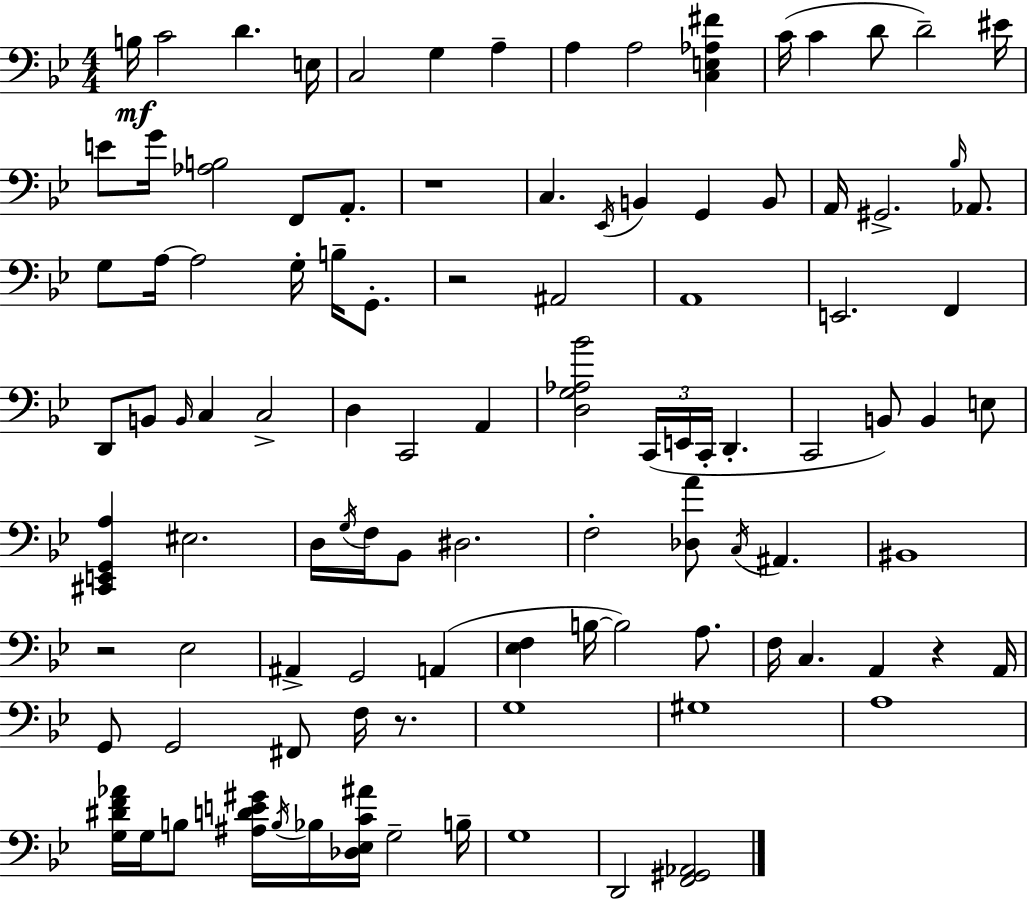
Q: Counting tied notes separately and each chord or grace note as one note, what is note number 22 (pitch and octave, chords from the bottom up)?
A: Eb2